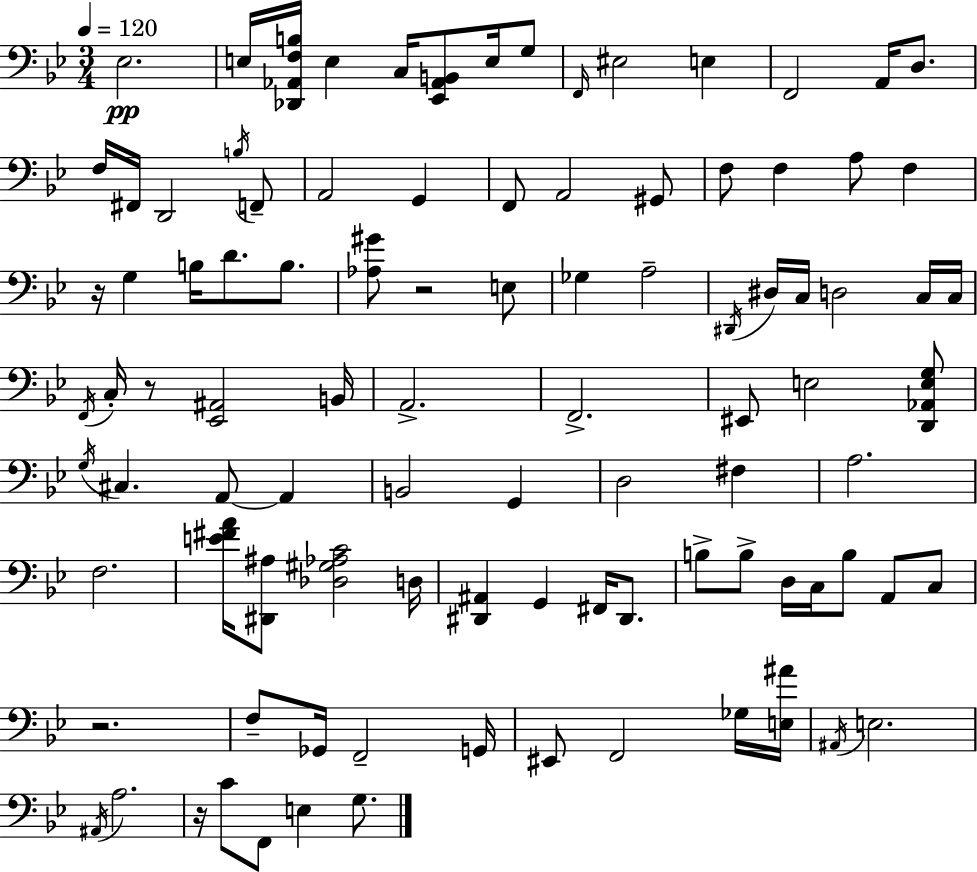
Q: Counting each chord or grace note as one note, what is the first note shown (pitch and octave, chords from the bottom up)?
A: Eb3